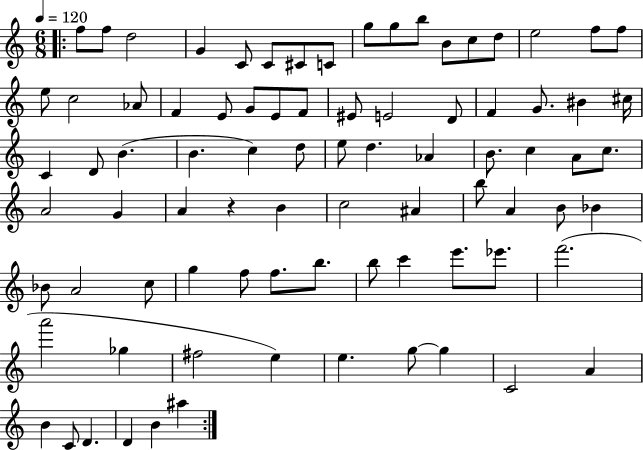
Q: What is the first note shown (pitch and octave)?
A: F5